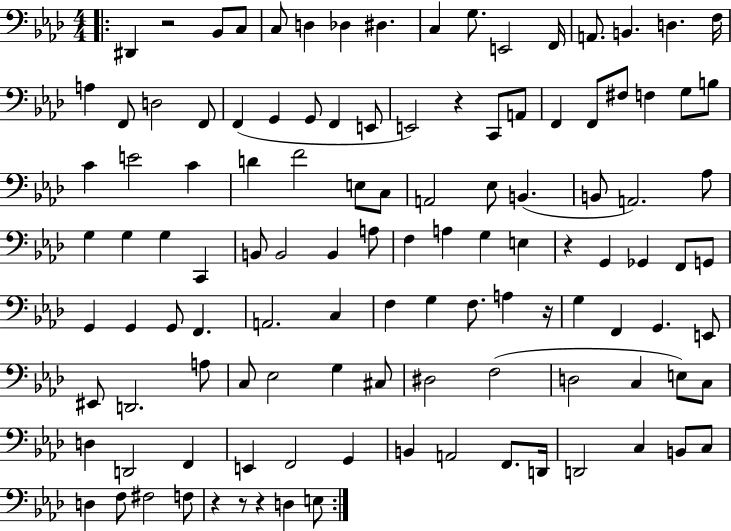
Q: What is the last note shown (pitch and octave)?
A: E3